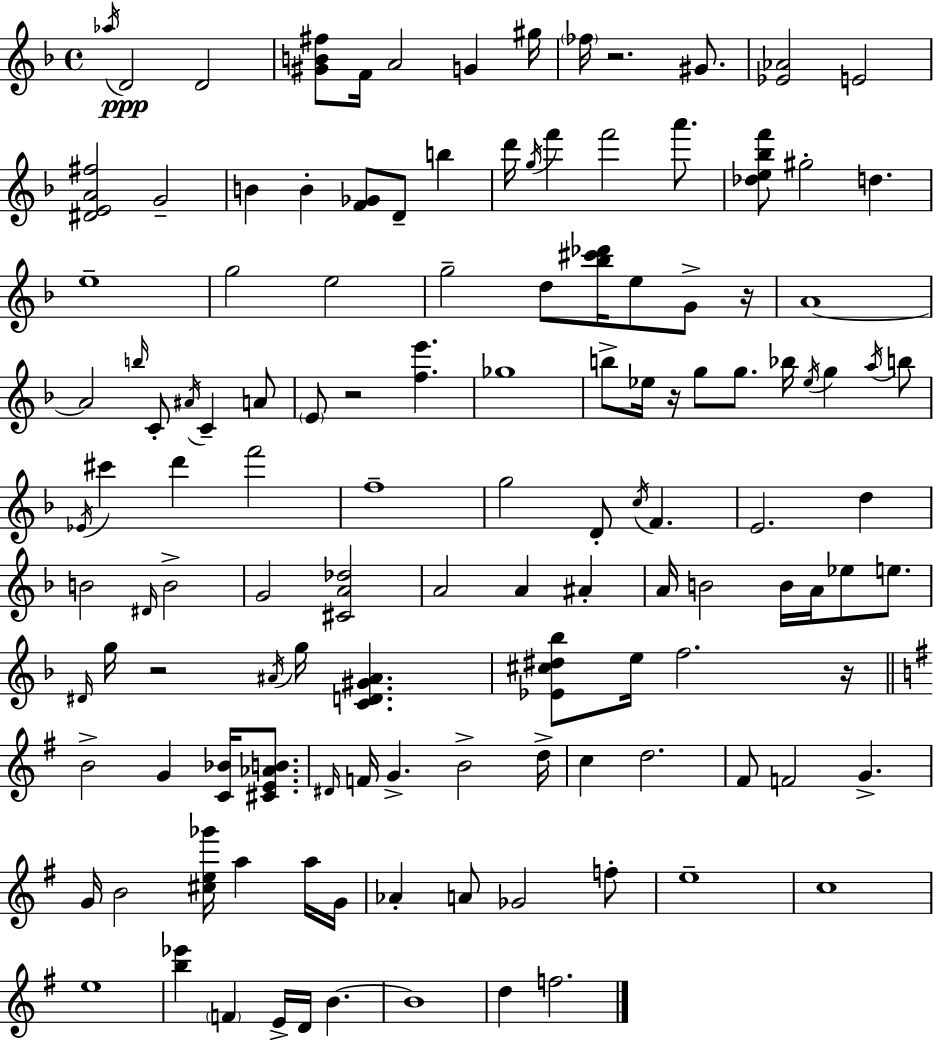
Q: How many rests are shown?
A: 6